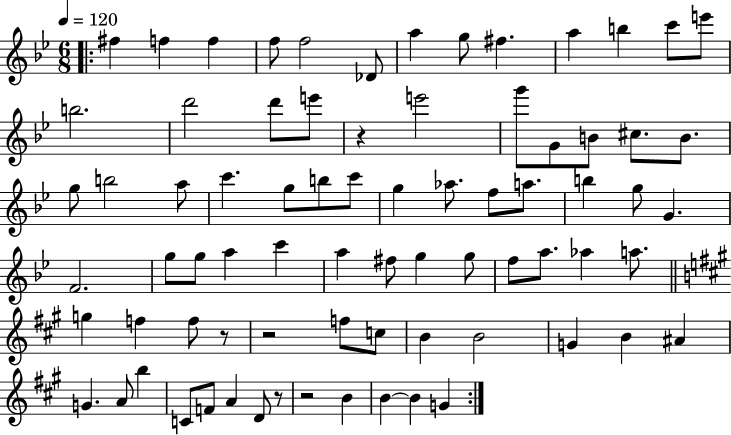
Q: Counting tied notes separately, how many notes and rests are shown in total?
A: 76